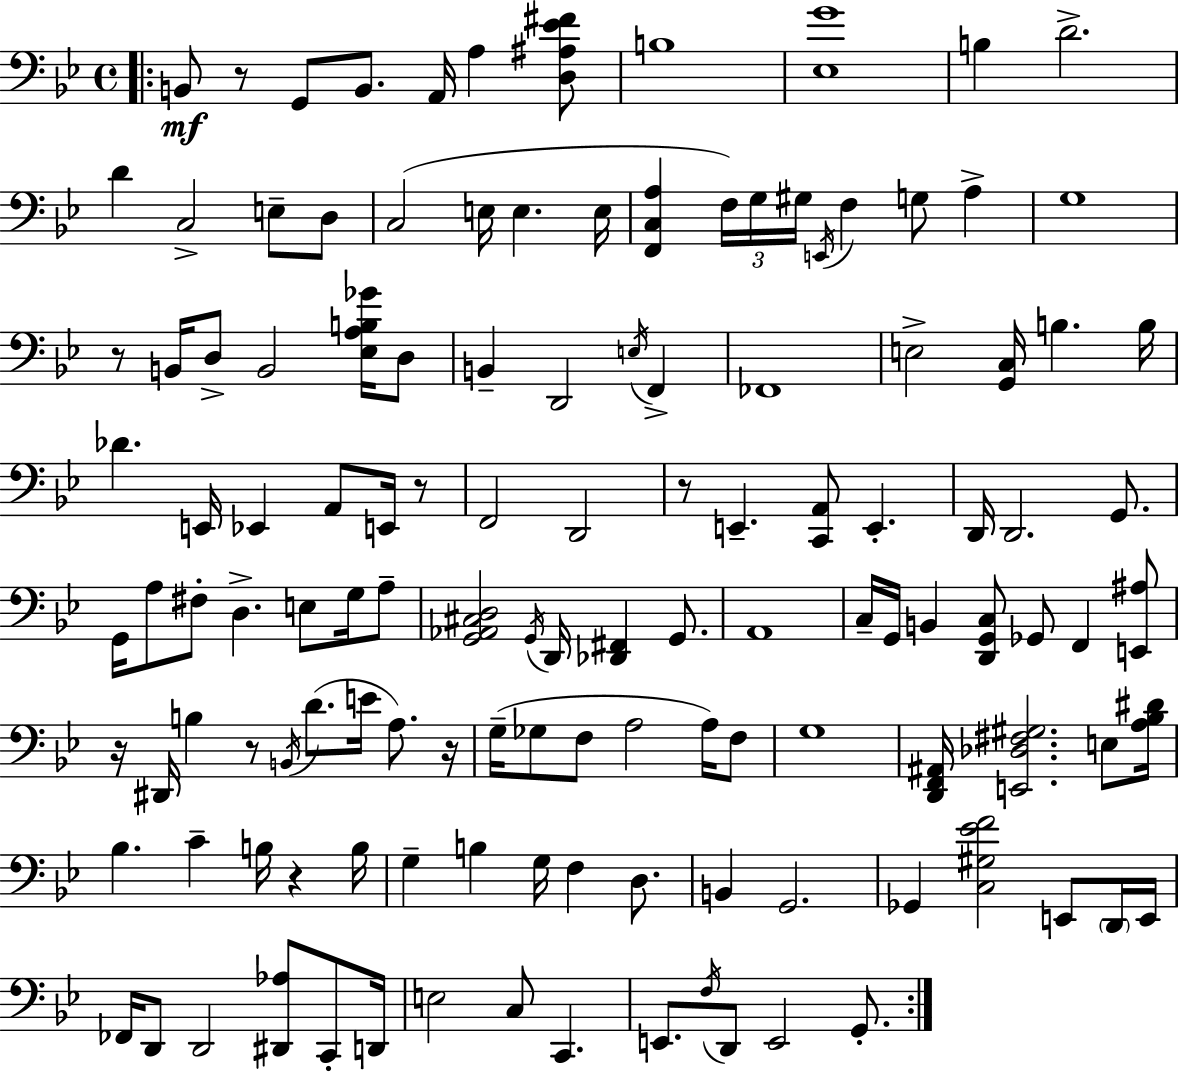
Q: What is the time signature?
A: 4/4